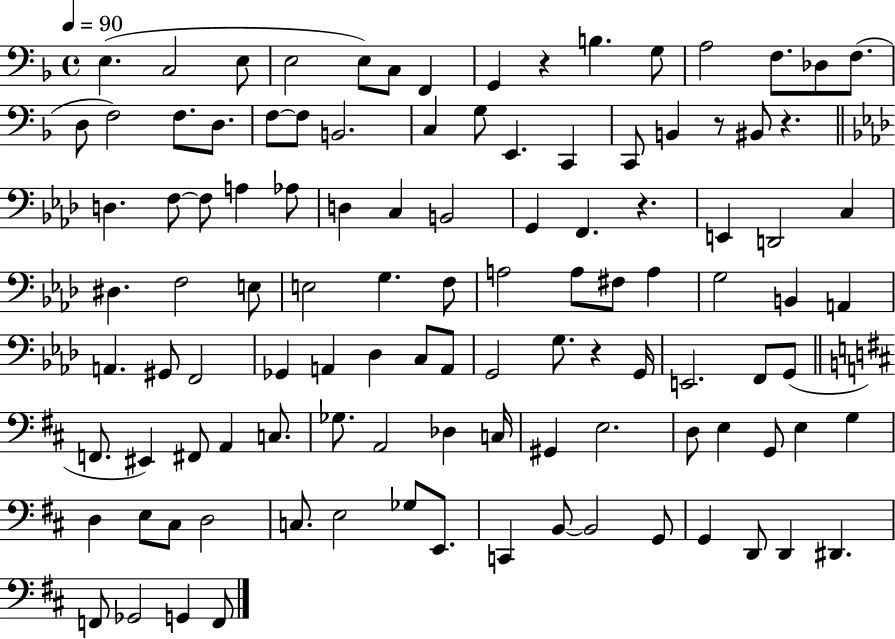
E3/q. C3/h E3/e E3/h E3/e C3/e F2/q G2/q R/q B3/q. G3/e A3/h F3/e. Db3/e F3/e. D3/e F3/h F3/e. D3/e. F3/e F3/e B2/h. C3/q G3/e E2/q. C2/q C2/e B2/q R/e B#2/e R/q. D3/q. F3/e F3/e A3/q Ab3/e D3/q C3/q B2/h G2/q F2/q. R/q. E2/q D2/h C3/q D#3/q. F3/h E3/e E3/h G3/q. F3/e A3/h A3/e F#3/e A3/q G3/h B2/q A2/q A2/q. G#2/e F2/h Gb2/q A2/q Db3/q C3/e A2/e G2/h G3/e. R/q G2/s E2/h. F2/e G2/e F2/e. E#2/q F#2/e A2/q C3/e. Gb3/e. A2/h Db3/q C3/s G#2/q E3/h. D3/e E3/q G2/e E3/q G3/q D3/q E3/e C#3/e D3/h C3/e. E3/h Gb3/e E2/e. C2/q B2/e B2/h G2/e G2/q D2/e D2/q D#2/q. F2/e Gb2/h G2/q F2/e